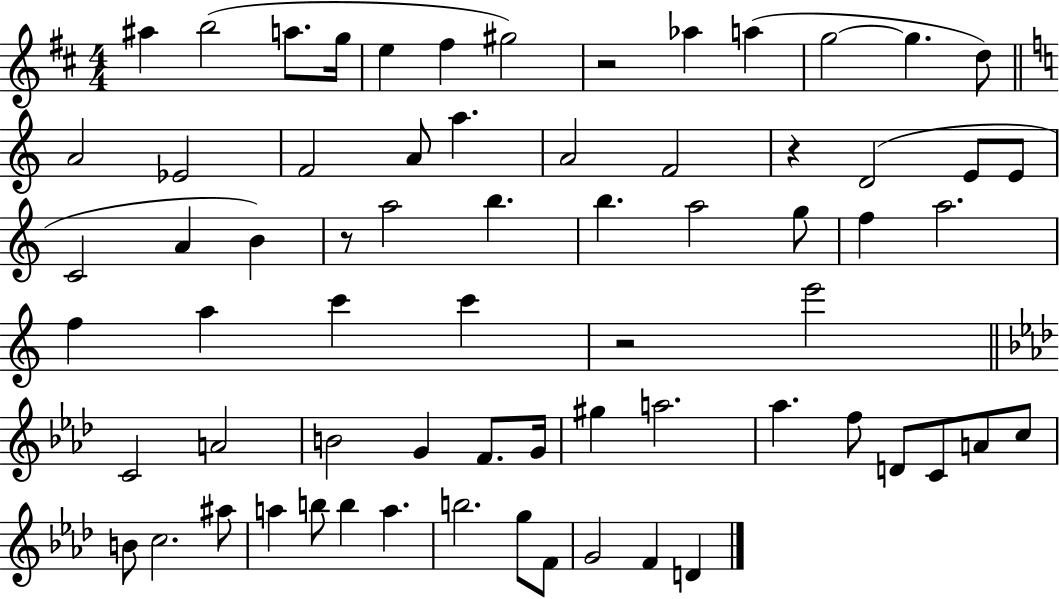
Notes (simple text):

A#5/q B5/h A5/e. G5/s E5/q F#5/q G#5/h R/h Ab5/q A5/q G5/h G5/q. D5/e A4/h Eb4/h F4/h A4/e A5/q. A4/h F4/h R/q D4/h E4/e E4/e C4/h A4/q B4/q R/e A5/h B5/q. B5/q. A5/h G5/e F5/q A5/h. F5/q A5/q C6/q C6/q R/h E6/h C4/h A4/h B4/h G4/q F4/e. G4/s G#5/q A5/h. Ab5/q. F5/e D4/e C4/e A4/e C5/e B4/e C5/h. A#5/e A5/q B5/e B5/q A5/q. B5/h. G5/e F4/e G4/h F4/q D4/q